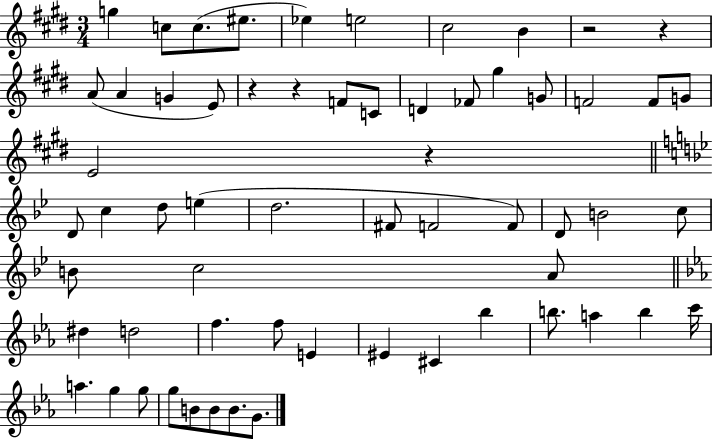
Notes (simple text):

G5/q C5/e C5/e. E#5/e. Eb5/q E5/h C#5/h B4/q R/h R/q A4/e A4/q G4/q E4/e R/q R/q F4/e C4/e D4/q Fb4/e G#5/q G4/e F4/h F4/e G4/e E4/h R/q D4/e C5/q D5/e E5/q D5/h. F#4/e F4/h F4/e D4/e B4/h C5/e B4/e C5/h A4/e D#5/q D5/h F5/q. F5/e E4/q E#4/q C#4/q Bb5/q B5/e. A5/q B5/q C6/s A5/q. G5/q G5/e G5/e B4/e B4/e B4/e. G4/e.